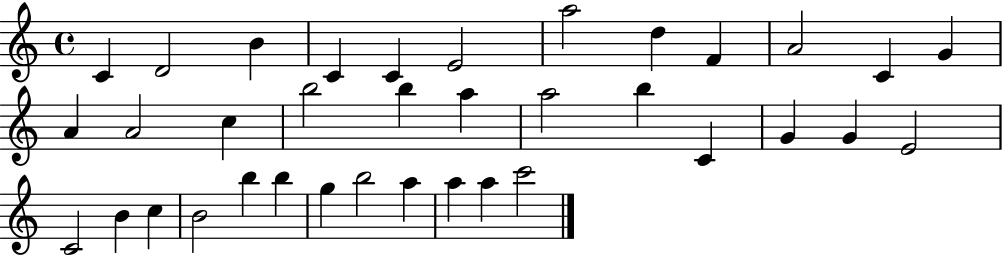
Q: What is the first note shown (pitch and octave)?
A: C4